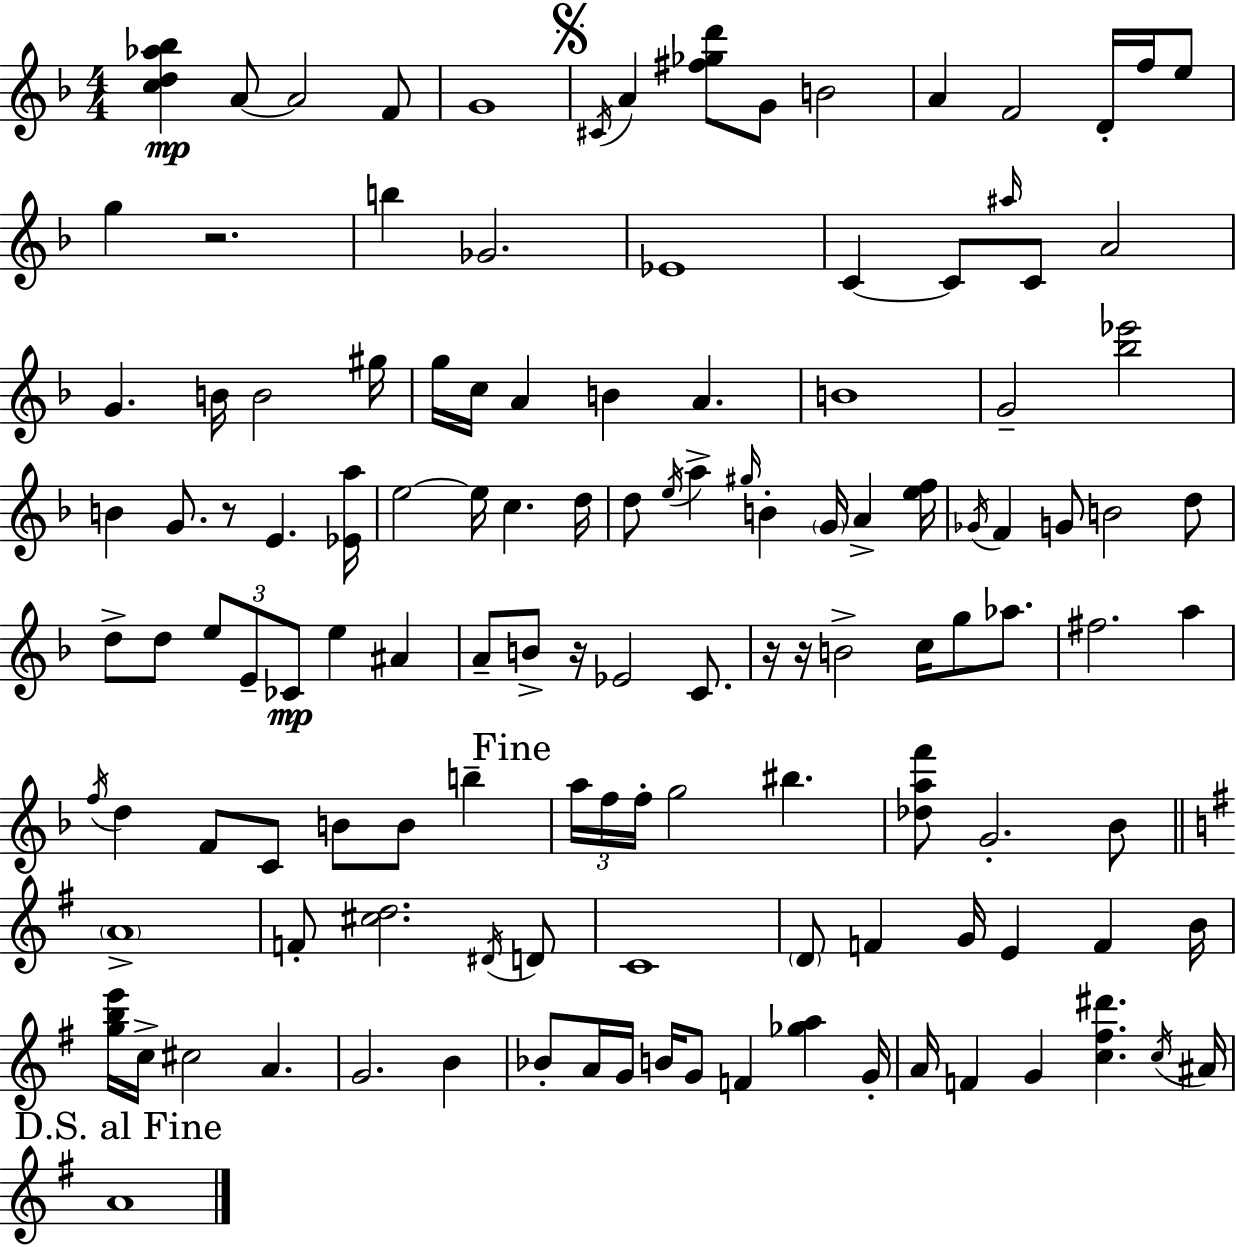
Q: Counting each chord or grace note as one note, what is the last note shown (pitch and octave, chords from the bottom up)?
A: A4